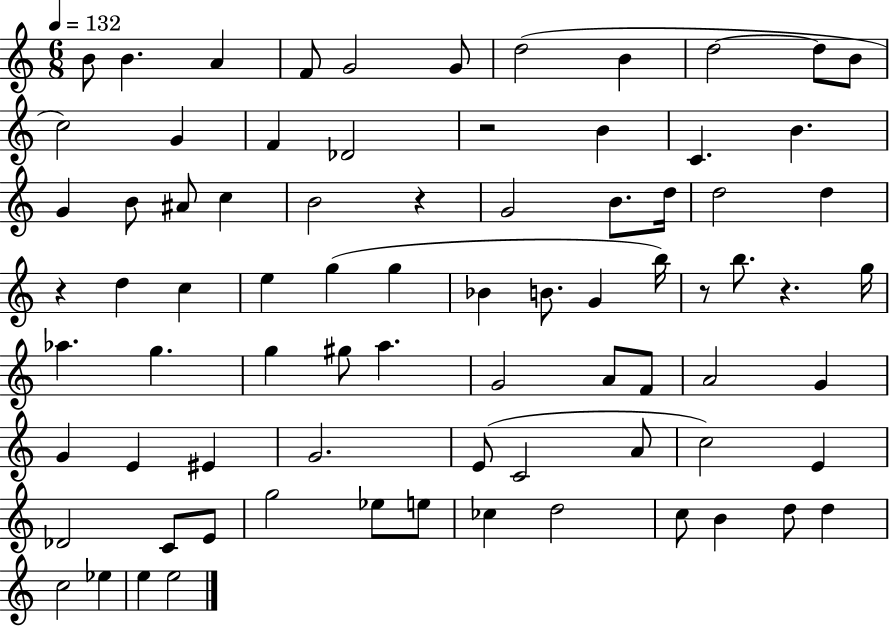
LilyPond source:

{
  \clef treble
  \numericTimeSignature
  \time 6/8
  \key c \major
  \tempo 4 = 132
  b'8 b'4. a'4 | f'8 g'2 g'8 | d''2( b'4 | d''2~ d''8 b'8 | \break c''2) g'4 | f'4 des'2 | r2 b'4 | c'4. b'4. | \break g'4 b'8 ais'8 c''4 | b'2 r4 | g'2 b'8. d''16 | d''2 d''4 | \break r4 d''4 c''4 | e''4 g''4( g''4 | bes'4 b'8. g'4 b''16) | r8 b''8. r4. g''16 | \break aes''4. g''4. | g''4 gis''8 a''4. | g'2 a'8 f'8 | a'2 g'4 | \break g'4 e'4 eis'4 | g'2. | e'8( c'2 a'8 | c''2) e'4 | \break des'2 c'8 e'8 | g''2 ees''8 e''8 | ces''4 d''2 | c''8 b'4 d''8 d''4 | \break c''2 ees''4 | e''4 e''2 | \bar "|."
}